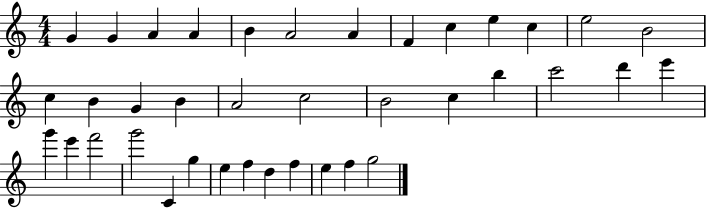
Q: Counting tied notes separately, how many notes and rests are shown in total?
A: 38